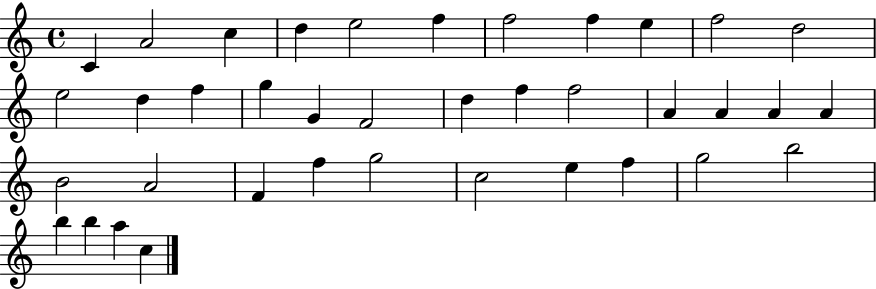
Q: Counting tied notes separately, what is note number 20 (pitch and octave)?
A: F5